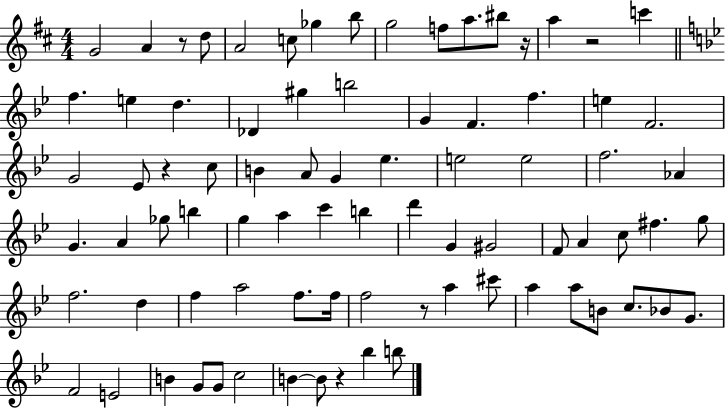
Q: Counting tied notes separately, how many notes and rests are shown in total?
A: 82